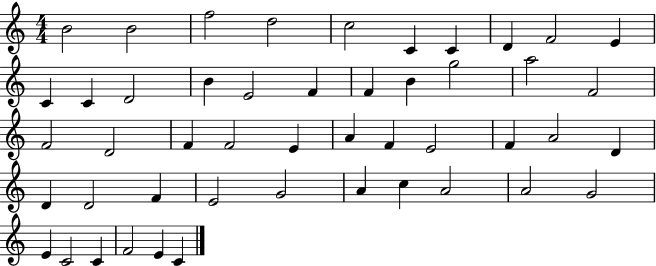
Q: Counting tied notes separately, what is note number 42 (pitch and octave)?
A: G4